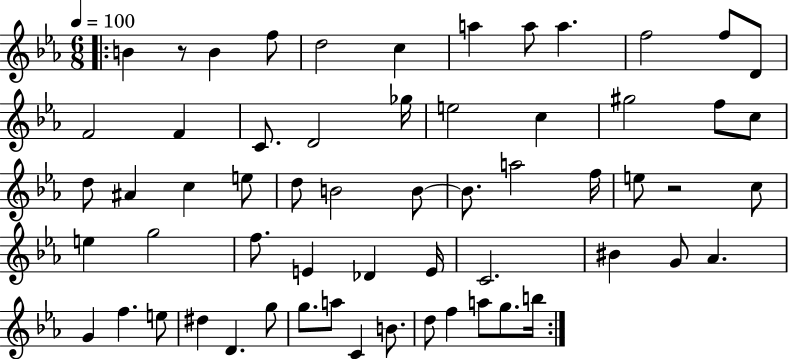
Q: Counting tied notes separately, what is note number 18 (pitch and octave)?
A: C5